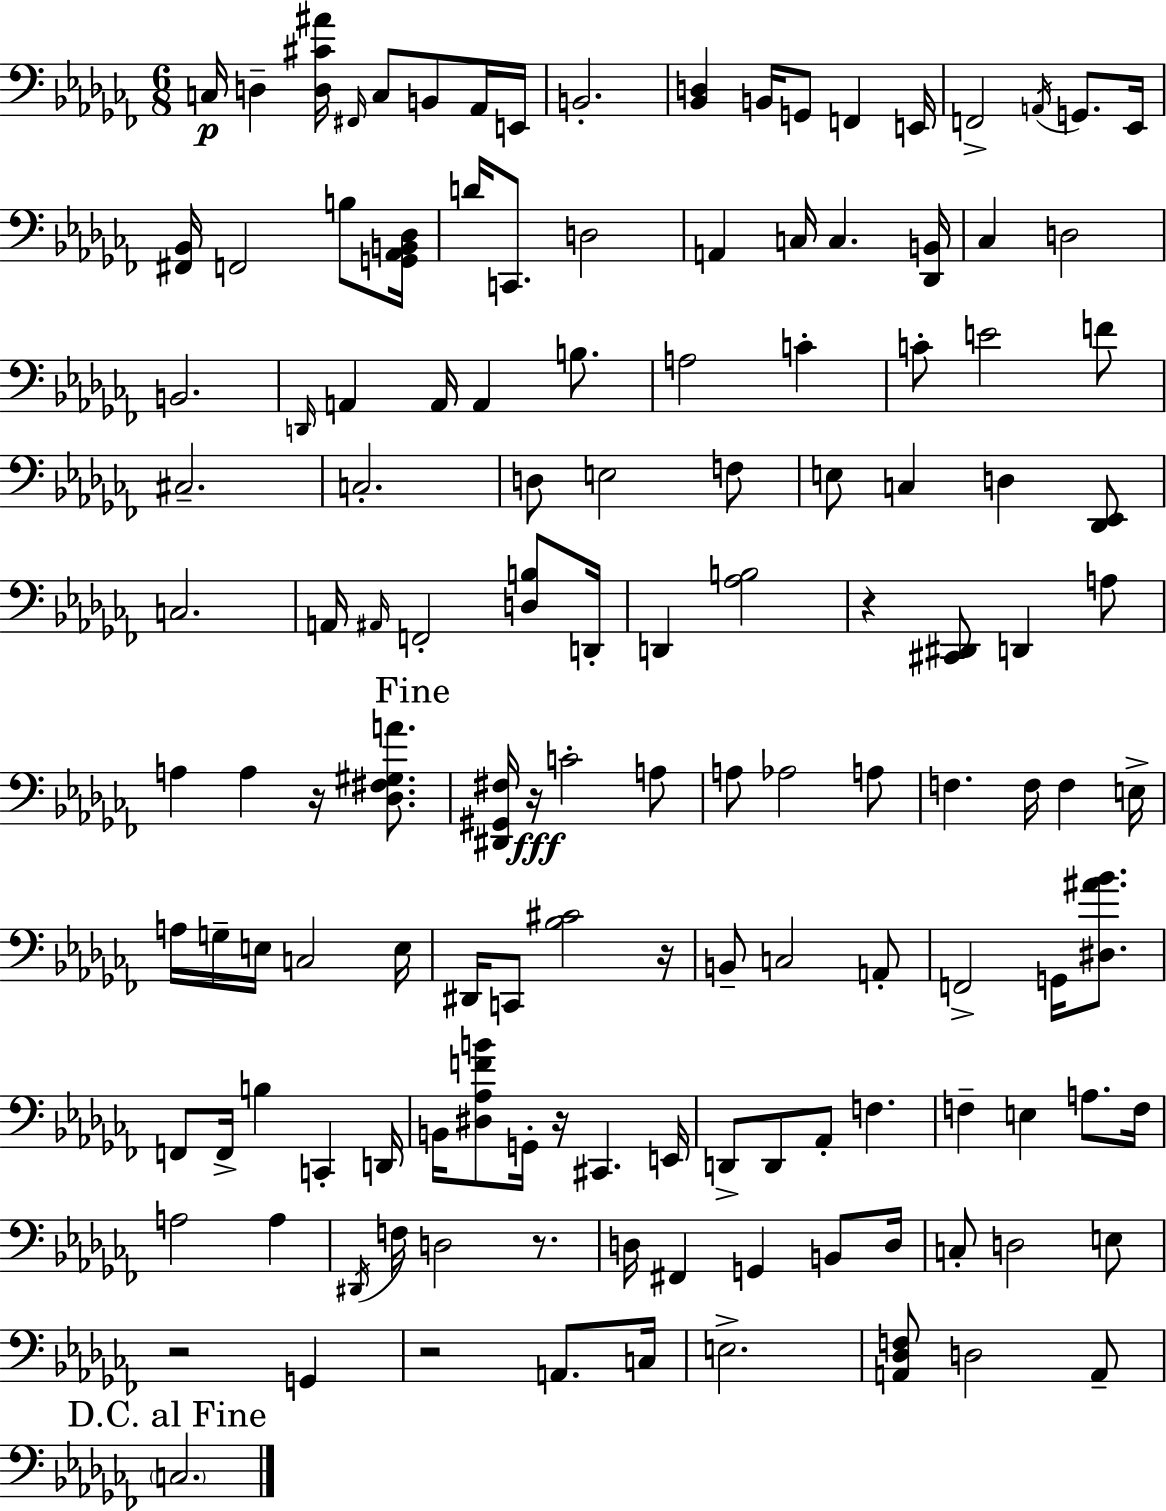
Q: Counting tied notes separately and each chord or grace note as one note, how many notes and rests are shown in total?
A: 136